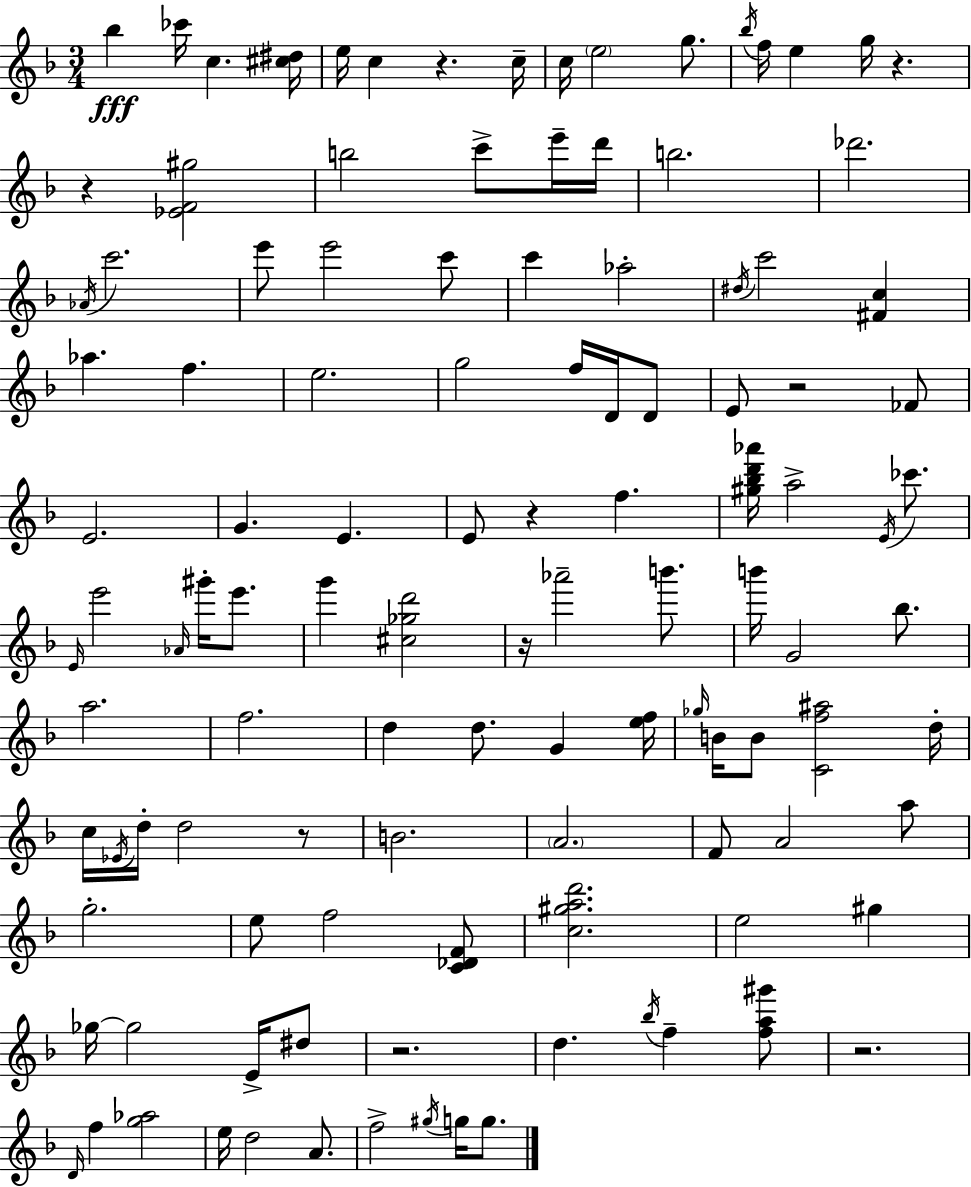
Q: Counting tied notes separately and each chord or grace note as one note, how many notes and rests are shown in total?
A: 115